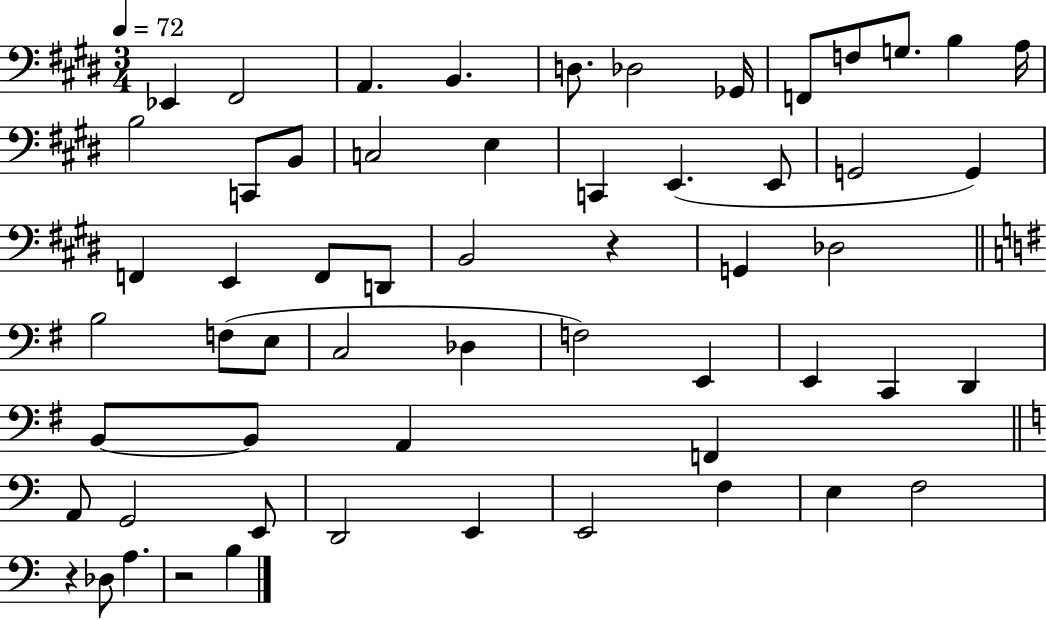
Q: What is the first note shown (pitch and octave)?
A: Eb2